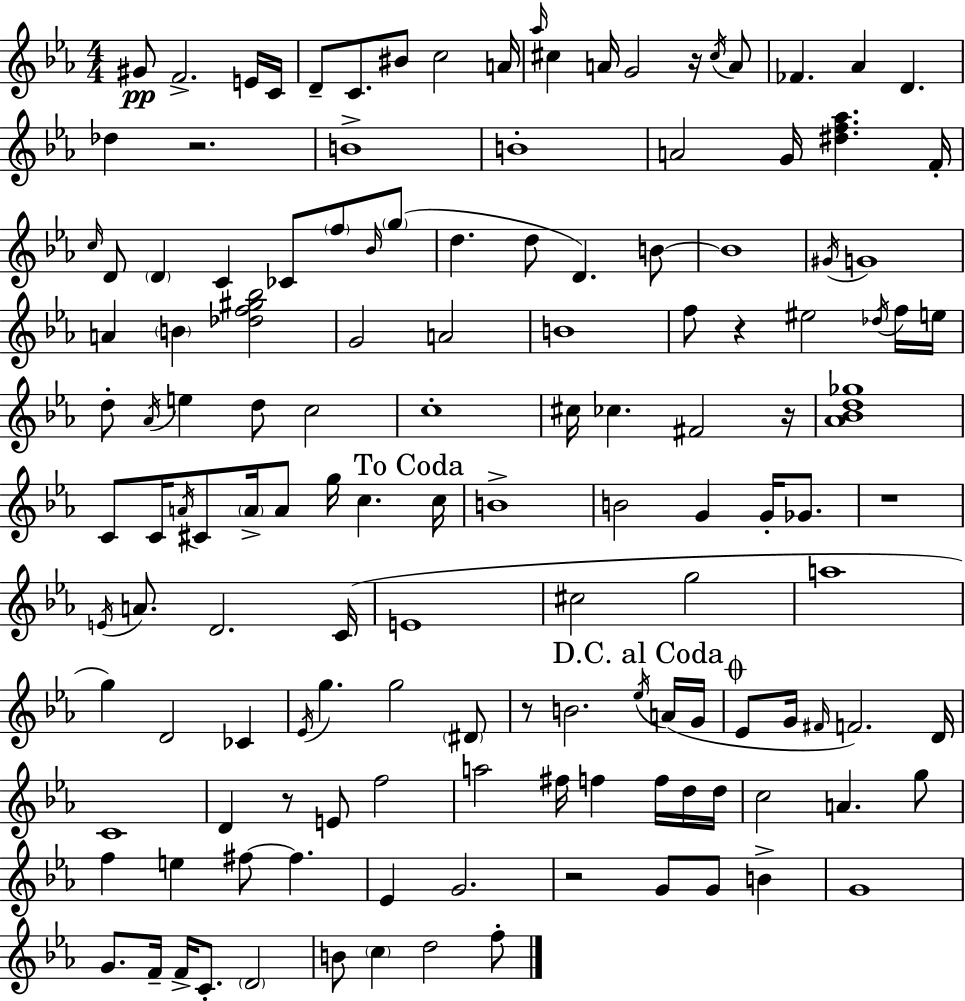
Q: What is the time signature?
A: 4/4